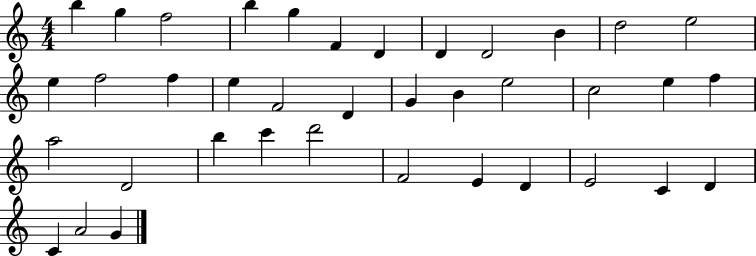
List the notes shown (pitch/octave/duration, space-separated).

B5/q G5/q F5/h B5/q G5/q F4/q D4/q D4/q D4/h B4/q D5/h E5/h E5/q F5/h F5/q E5/q F4/h D4/q G4/q B4/q E5/h C5/h E5/q F5/q A5/h D4/h B5/q C6/q D6/h F4/h E4/q D4/q E4/h C4/q D4/q C4/q A4/h G4/q